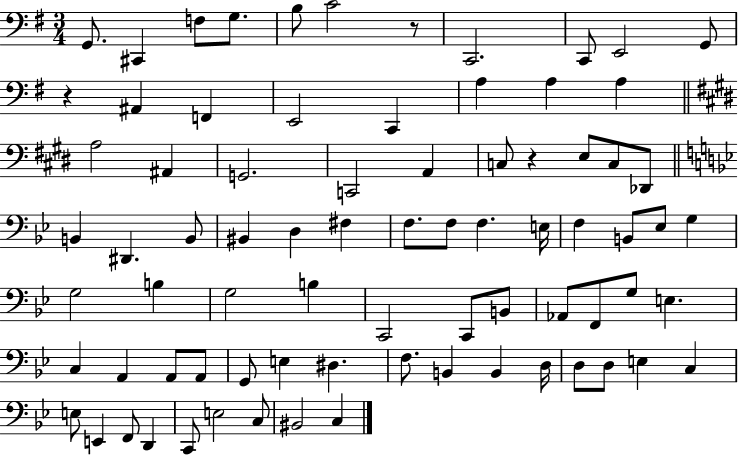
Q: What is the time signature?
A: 3/4